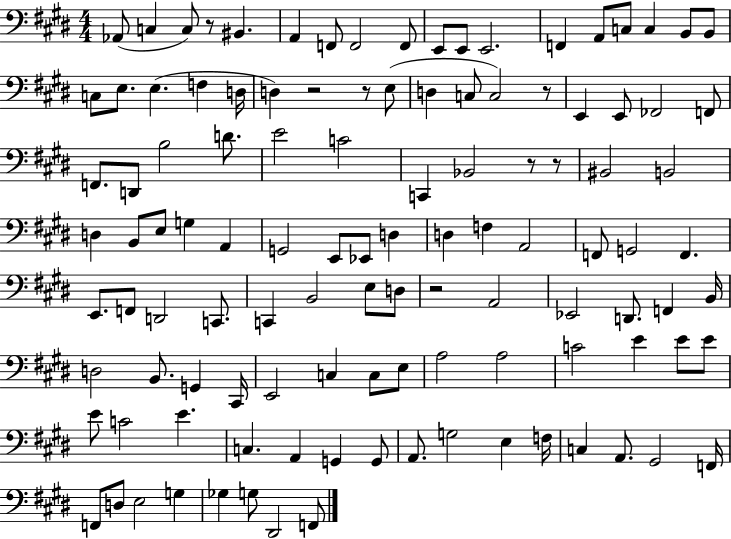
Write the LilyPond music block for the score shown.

{
  \clef bass
  \numericTimeSignature
  \time 4/4
  \key e \major
  aes,8( c4 c8) r8 bis,4. | a,4 f,8 f,2 f,8 | e,8 e,8 e,2. | f,4 a,8 c8 c4 b,8 b,8 | \break c8 e8. e4.( f4 d16 | d4) r2 r8 e8( | d4 c8 c2) r8 | e,4 e,8 fes,2 f,8 | \break f,8. d,8 b2 d'8. | e'2 c'2 | c,4 bes,2 r8 r8 | bis,2 b,2 | \break d4 b,8 e8 g4 a,4 | g,2 e,8 ees,8 d4 | d4 f4 a,2 | f,8 g,2 f,4. | \break e,8. f,8 d,2 c,8. | c,4 b,2 e8 d8 | r2 a,2 | ees,2 d,8. f,4 b,16 | \break d2 b,8. g,4 cis,16 | e,2 c4 c8 e8 | a2 a2 | c'2 e'4 e'8 e'8 | \break e'8 c'2 e'4. | c4. a,4 g,4 g,8 | a,8. g2 e4 f16 | c4 a,8. gis,2 f,16 | \break f,8 d8 e2 g4 | ges4 g8 dis,2 f,8 | \bar "|."
}